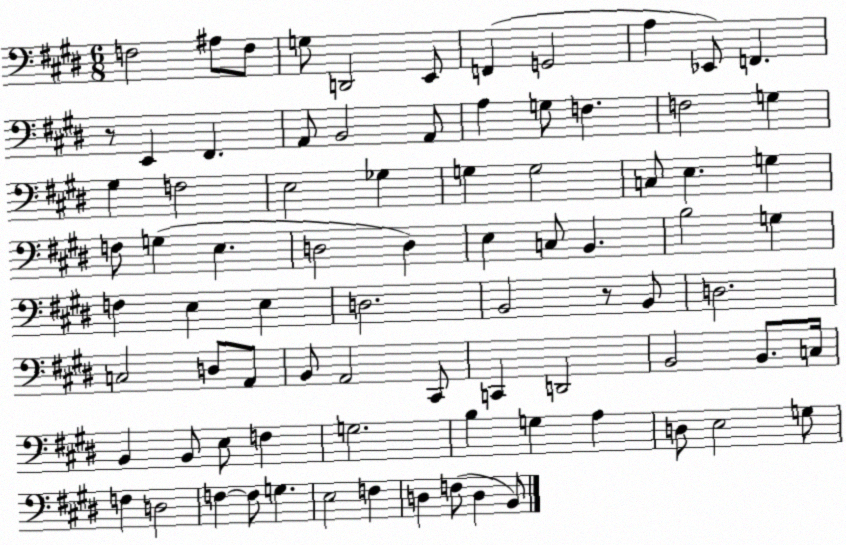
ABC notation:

X:1
T:
M:6/8
L:1/8
K:E clef=bass
=F,4 ^A, =F, | =G, =D,,4 E,, | (=F,,2 =G,,4 | A,2 _E,,) =F,,3 |
z E,,2 F,,3 | A,, B,,4 A,, | A,2 =G, =F,3 | =F,4 =G,2 |
G,2 =F,4 | E,4 _G,2 | =G,2 =G,4 | =C, E,3 =G,2 |
=F, (=G,2 E,3 | =D,4 =D,2) | E,2 =C, B,,3 | B,4 =G,2 |
=F,2 E,2 E,2 | =D,6 | B,,4 z B,, | =D,6 |
=C,4 =D, A,, | B,, A,,4 C,, | =C,,2 =D,,4 | B,,4 B,,3/2 =C,/2 |
B,,2 B,, E, =F,2 | =G,6 | B,2 =G,2 A,2 | =D, E,4 =G, |
=F,2 =D,4 | =F,2- =F, =G,3 | E,4 =F,2 | =D,2 (=F, =D,2 B,,) |]